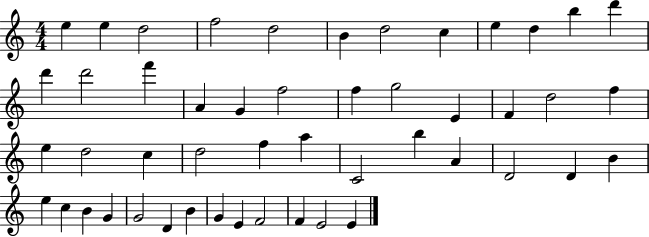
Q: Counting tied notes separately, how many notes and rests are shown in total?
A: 49